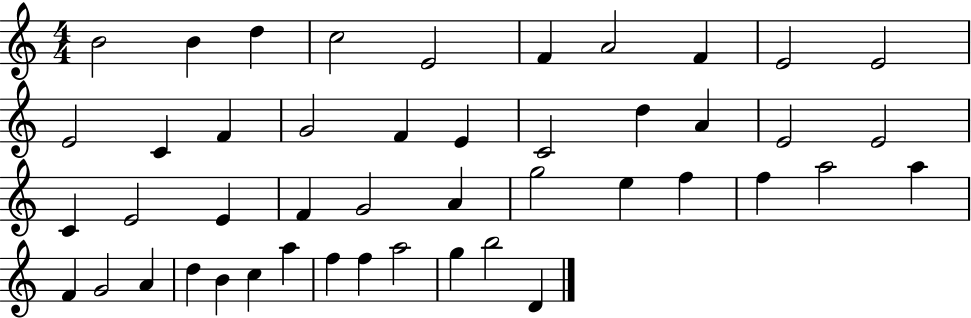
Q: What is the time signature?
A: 4/4